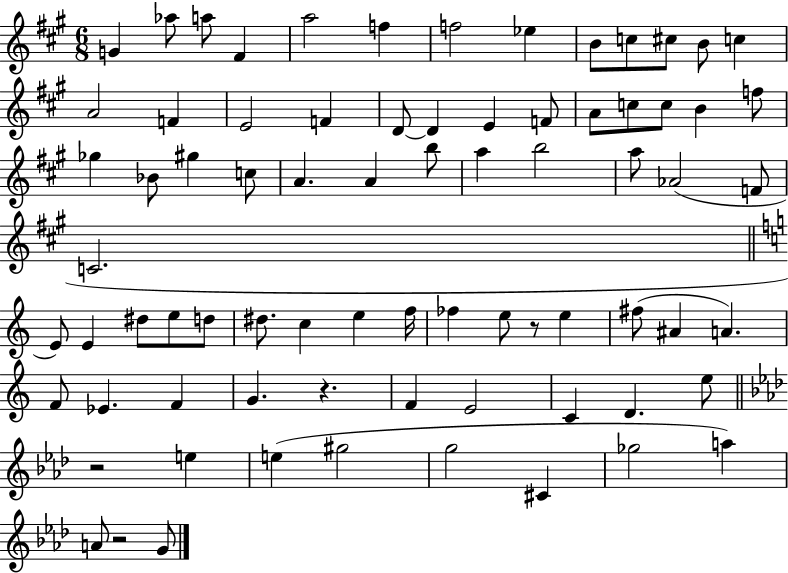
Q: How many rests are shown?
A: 4